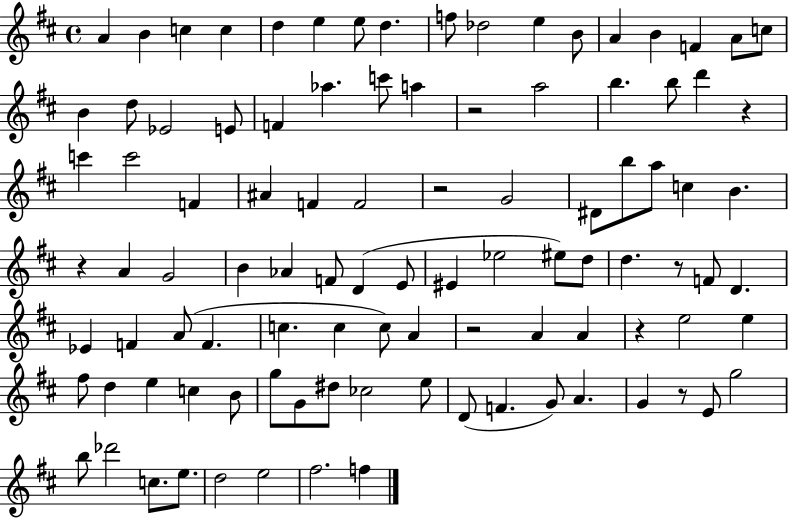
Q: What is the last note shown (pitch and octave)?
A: F5